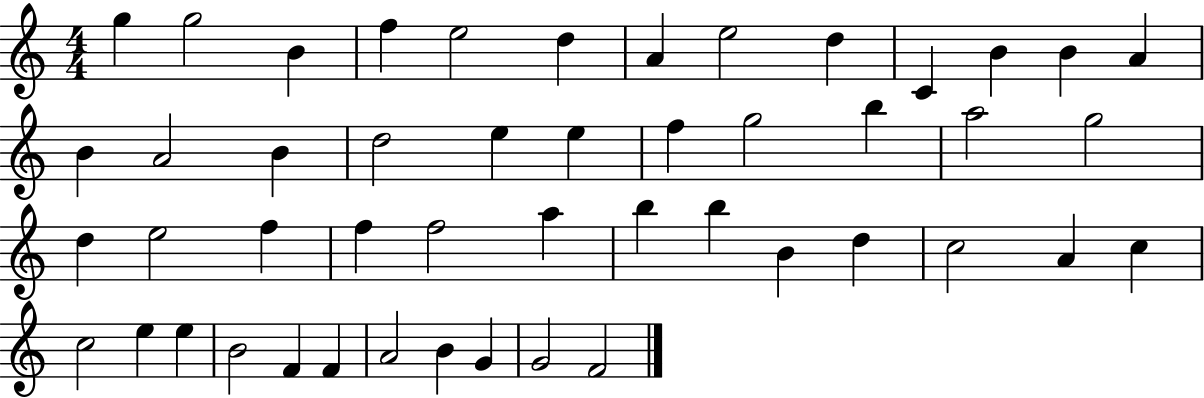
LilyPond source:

{
  \clef treble
  \numericTimeSignature
  \time 4/4
  \key c \major
  g''4 g''2 b'4 | f''4 e''2 d''4 | a'4 e''2 d''4 | c'4 b'4 b'4 a'4 | \break b'4 a'2 b'4 | d''2 e''4 e''4 | f''4 g''2 b''4 | a''2 g''2 | \break d''4 e''2 f''4 | f''4 f''2 a''4 | b''4 b''4 b'4 d''4 | c''2 a'4 c''4 | \break c''2 e''4 e''4 | b'2 f'4 f'4 | a'2 b'4 g'4 | g'2 f'2 | \break \bar "|."
}